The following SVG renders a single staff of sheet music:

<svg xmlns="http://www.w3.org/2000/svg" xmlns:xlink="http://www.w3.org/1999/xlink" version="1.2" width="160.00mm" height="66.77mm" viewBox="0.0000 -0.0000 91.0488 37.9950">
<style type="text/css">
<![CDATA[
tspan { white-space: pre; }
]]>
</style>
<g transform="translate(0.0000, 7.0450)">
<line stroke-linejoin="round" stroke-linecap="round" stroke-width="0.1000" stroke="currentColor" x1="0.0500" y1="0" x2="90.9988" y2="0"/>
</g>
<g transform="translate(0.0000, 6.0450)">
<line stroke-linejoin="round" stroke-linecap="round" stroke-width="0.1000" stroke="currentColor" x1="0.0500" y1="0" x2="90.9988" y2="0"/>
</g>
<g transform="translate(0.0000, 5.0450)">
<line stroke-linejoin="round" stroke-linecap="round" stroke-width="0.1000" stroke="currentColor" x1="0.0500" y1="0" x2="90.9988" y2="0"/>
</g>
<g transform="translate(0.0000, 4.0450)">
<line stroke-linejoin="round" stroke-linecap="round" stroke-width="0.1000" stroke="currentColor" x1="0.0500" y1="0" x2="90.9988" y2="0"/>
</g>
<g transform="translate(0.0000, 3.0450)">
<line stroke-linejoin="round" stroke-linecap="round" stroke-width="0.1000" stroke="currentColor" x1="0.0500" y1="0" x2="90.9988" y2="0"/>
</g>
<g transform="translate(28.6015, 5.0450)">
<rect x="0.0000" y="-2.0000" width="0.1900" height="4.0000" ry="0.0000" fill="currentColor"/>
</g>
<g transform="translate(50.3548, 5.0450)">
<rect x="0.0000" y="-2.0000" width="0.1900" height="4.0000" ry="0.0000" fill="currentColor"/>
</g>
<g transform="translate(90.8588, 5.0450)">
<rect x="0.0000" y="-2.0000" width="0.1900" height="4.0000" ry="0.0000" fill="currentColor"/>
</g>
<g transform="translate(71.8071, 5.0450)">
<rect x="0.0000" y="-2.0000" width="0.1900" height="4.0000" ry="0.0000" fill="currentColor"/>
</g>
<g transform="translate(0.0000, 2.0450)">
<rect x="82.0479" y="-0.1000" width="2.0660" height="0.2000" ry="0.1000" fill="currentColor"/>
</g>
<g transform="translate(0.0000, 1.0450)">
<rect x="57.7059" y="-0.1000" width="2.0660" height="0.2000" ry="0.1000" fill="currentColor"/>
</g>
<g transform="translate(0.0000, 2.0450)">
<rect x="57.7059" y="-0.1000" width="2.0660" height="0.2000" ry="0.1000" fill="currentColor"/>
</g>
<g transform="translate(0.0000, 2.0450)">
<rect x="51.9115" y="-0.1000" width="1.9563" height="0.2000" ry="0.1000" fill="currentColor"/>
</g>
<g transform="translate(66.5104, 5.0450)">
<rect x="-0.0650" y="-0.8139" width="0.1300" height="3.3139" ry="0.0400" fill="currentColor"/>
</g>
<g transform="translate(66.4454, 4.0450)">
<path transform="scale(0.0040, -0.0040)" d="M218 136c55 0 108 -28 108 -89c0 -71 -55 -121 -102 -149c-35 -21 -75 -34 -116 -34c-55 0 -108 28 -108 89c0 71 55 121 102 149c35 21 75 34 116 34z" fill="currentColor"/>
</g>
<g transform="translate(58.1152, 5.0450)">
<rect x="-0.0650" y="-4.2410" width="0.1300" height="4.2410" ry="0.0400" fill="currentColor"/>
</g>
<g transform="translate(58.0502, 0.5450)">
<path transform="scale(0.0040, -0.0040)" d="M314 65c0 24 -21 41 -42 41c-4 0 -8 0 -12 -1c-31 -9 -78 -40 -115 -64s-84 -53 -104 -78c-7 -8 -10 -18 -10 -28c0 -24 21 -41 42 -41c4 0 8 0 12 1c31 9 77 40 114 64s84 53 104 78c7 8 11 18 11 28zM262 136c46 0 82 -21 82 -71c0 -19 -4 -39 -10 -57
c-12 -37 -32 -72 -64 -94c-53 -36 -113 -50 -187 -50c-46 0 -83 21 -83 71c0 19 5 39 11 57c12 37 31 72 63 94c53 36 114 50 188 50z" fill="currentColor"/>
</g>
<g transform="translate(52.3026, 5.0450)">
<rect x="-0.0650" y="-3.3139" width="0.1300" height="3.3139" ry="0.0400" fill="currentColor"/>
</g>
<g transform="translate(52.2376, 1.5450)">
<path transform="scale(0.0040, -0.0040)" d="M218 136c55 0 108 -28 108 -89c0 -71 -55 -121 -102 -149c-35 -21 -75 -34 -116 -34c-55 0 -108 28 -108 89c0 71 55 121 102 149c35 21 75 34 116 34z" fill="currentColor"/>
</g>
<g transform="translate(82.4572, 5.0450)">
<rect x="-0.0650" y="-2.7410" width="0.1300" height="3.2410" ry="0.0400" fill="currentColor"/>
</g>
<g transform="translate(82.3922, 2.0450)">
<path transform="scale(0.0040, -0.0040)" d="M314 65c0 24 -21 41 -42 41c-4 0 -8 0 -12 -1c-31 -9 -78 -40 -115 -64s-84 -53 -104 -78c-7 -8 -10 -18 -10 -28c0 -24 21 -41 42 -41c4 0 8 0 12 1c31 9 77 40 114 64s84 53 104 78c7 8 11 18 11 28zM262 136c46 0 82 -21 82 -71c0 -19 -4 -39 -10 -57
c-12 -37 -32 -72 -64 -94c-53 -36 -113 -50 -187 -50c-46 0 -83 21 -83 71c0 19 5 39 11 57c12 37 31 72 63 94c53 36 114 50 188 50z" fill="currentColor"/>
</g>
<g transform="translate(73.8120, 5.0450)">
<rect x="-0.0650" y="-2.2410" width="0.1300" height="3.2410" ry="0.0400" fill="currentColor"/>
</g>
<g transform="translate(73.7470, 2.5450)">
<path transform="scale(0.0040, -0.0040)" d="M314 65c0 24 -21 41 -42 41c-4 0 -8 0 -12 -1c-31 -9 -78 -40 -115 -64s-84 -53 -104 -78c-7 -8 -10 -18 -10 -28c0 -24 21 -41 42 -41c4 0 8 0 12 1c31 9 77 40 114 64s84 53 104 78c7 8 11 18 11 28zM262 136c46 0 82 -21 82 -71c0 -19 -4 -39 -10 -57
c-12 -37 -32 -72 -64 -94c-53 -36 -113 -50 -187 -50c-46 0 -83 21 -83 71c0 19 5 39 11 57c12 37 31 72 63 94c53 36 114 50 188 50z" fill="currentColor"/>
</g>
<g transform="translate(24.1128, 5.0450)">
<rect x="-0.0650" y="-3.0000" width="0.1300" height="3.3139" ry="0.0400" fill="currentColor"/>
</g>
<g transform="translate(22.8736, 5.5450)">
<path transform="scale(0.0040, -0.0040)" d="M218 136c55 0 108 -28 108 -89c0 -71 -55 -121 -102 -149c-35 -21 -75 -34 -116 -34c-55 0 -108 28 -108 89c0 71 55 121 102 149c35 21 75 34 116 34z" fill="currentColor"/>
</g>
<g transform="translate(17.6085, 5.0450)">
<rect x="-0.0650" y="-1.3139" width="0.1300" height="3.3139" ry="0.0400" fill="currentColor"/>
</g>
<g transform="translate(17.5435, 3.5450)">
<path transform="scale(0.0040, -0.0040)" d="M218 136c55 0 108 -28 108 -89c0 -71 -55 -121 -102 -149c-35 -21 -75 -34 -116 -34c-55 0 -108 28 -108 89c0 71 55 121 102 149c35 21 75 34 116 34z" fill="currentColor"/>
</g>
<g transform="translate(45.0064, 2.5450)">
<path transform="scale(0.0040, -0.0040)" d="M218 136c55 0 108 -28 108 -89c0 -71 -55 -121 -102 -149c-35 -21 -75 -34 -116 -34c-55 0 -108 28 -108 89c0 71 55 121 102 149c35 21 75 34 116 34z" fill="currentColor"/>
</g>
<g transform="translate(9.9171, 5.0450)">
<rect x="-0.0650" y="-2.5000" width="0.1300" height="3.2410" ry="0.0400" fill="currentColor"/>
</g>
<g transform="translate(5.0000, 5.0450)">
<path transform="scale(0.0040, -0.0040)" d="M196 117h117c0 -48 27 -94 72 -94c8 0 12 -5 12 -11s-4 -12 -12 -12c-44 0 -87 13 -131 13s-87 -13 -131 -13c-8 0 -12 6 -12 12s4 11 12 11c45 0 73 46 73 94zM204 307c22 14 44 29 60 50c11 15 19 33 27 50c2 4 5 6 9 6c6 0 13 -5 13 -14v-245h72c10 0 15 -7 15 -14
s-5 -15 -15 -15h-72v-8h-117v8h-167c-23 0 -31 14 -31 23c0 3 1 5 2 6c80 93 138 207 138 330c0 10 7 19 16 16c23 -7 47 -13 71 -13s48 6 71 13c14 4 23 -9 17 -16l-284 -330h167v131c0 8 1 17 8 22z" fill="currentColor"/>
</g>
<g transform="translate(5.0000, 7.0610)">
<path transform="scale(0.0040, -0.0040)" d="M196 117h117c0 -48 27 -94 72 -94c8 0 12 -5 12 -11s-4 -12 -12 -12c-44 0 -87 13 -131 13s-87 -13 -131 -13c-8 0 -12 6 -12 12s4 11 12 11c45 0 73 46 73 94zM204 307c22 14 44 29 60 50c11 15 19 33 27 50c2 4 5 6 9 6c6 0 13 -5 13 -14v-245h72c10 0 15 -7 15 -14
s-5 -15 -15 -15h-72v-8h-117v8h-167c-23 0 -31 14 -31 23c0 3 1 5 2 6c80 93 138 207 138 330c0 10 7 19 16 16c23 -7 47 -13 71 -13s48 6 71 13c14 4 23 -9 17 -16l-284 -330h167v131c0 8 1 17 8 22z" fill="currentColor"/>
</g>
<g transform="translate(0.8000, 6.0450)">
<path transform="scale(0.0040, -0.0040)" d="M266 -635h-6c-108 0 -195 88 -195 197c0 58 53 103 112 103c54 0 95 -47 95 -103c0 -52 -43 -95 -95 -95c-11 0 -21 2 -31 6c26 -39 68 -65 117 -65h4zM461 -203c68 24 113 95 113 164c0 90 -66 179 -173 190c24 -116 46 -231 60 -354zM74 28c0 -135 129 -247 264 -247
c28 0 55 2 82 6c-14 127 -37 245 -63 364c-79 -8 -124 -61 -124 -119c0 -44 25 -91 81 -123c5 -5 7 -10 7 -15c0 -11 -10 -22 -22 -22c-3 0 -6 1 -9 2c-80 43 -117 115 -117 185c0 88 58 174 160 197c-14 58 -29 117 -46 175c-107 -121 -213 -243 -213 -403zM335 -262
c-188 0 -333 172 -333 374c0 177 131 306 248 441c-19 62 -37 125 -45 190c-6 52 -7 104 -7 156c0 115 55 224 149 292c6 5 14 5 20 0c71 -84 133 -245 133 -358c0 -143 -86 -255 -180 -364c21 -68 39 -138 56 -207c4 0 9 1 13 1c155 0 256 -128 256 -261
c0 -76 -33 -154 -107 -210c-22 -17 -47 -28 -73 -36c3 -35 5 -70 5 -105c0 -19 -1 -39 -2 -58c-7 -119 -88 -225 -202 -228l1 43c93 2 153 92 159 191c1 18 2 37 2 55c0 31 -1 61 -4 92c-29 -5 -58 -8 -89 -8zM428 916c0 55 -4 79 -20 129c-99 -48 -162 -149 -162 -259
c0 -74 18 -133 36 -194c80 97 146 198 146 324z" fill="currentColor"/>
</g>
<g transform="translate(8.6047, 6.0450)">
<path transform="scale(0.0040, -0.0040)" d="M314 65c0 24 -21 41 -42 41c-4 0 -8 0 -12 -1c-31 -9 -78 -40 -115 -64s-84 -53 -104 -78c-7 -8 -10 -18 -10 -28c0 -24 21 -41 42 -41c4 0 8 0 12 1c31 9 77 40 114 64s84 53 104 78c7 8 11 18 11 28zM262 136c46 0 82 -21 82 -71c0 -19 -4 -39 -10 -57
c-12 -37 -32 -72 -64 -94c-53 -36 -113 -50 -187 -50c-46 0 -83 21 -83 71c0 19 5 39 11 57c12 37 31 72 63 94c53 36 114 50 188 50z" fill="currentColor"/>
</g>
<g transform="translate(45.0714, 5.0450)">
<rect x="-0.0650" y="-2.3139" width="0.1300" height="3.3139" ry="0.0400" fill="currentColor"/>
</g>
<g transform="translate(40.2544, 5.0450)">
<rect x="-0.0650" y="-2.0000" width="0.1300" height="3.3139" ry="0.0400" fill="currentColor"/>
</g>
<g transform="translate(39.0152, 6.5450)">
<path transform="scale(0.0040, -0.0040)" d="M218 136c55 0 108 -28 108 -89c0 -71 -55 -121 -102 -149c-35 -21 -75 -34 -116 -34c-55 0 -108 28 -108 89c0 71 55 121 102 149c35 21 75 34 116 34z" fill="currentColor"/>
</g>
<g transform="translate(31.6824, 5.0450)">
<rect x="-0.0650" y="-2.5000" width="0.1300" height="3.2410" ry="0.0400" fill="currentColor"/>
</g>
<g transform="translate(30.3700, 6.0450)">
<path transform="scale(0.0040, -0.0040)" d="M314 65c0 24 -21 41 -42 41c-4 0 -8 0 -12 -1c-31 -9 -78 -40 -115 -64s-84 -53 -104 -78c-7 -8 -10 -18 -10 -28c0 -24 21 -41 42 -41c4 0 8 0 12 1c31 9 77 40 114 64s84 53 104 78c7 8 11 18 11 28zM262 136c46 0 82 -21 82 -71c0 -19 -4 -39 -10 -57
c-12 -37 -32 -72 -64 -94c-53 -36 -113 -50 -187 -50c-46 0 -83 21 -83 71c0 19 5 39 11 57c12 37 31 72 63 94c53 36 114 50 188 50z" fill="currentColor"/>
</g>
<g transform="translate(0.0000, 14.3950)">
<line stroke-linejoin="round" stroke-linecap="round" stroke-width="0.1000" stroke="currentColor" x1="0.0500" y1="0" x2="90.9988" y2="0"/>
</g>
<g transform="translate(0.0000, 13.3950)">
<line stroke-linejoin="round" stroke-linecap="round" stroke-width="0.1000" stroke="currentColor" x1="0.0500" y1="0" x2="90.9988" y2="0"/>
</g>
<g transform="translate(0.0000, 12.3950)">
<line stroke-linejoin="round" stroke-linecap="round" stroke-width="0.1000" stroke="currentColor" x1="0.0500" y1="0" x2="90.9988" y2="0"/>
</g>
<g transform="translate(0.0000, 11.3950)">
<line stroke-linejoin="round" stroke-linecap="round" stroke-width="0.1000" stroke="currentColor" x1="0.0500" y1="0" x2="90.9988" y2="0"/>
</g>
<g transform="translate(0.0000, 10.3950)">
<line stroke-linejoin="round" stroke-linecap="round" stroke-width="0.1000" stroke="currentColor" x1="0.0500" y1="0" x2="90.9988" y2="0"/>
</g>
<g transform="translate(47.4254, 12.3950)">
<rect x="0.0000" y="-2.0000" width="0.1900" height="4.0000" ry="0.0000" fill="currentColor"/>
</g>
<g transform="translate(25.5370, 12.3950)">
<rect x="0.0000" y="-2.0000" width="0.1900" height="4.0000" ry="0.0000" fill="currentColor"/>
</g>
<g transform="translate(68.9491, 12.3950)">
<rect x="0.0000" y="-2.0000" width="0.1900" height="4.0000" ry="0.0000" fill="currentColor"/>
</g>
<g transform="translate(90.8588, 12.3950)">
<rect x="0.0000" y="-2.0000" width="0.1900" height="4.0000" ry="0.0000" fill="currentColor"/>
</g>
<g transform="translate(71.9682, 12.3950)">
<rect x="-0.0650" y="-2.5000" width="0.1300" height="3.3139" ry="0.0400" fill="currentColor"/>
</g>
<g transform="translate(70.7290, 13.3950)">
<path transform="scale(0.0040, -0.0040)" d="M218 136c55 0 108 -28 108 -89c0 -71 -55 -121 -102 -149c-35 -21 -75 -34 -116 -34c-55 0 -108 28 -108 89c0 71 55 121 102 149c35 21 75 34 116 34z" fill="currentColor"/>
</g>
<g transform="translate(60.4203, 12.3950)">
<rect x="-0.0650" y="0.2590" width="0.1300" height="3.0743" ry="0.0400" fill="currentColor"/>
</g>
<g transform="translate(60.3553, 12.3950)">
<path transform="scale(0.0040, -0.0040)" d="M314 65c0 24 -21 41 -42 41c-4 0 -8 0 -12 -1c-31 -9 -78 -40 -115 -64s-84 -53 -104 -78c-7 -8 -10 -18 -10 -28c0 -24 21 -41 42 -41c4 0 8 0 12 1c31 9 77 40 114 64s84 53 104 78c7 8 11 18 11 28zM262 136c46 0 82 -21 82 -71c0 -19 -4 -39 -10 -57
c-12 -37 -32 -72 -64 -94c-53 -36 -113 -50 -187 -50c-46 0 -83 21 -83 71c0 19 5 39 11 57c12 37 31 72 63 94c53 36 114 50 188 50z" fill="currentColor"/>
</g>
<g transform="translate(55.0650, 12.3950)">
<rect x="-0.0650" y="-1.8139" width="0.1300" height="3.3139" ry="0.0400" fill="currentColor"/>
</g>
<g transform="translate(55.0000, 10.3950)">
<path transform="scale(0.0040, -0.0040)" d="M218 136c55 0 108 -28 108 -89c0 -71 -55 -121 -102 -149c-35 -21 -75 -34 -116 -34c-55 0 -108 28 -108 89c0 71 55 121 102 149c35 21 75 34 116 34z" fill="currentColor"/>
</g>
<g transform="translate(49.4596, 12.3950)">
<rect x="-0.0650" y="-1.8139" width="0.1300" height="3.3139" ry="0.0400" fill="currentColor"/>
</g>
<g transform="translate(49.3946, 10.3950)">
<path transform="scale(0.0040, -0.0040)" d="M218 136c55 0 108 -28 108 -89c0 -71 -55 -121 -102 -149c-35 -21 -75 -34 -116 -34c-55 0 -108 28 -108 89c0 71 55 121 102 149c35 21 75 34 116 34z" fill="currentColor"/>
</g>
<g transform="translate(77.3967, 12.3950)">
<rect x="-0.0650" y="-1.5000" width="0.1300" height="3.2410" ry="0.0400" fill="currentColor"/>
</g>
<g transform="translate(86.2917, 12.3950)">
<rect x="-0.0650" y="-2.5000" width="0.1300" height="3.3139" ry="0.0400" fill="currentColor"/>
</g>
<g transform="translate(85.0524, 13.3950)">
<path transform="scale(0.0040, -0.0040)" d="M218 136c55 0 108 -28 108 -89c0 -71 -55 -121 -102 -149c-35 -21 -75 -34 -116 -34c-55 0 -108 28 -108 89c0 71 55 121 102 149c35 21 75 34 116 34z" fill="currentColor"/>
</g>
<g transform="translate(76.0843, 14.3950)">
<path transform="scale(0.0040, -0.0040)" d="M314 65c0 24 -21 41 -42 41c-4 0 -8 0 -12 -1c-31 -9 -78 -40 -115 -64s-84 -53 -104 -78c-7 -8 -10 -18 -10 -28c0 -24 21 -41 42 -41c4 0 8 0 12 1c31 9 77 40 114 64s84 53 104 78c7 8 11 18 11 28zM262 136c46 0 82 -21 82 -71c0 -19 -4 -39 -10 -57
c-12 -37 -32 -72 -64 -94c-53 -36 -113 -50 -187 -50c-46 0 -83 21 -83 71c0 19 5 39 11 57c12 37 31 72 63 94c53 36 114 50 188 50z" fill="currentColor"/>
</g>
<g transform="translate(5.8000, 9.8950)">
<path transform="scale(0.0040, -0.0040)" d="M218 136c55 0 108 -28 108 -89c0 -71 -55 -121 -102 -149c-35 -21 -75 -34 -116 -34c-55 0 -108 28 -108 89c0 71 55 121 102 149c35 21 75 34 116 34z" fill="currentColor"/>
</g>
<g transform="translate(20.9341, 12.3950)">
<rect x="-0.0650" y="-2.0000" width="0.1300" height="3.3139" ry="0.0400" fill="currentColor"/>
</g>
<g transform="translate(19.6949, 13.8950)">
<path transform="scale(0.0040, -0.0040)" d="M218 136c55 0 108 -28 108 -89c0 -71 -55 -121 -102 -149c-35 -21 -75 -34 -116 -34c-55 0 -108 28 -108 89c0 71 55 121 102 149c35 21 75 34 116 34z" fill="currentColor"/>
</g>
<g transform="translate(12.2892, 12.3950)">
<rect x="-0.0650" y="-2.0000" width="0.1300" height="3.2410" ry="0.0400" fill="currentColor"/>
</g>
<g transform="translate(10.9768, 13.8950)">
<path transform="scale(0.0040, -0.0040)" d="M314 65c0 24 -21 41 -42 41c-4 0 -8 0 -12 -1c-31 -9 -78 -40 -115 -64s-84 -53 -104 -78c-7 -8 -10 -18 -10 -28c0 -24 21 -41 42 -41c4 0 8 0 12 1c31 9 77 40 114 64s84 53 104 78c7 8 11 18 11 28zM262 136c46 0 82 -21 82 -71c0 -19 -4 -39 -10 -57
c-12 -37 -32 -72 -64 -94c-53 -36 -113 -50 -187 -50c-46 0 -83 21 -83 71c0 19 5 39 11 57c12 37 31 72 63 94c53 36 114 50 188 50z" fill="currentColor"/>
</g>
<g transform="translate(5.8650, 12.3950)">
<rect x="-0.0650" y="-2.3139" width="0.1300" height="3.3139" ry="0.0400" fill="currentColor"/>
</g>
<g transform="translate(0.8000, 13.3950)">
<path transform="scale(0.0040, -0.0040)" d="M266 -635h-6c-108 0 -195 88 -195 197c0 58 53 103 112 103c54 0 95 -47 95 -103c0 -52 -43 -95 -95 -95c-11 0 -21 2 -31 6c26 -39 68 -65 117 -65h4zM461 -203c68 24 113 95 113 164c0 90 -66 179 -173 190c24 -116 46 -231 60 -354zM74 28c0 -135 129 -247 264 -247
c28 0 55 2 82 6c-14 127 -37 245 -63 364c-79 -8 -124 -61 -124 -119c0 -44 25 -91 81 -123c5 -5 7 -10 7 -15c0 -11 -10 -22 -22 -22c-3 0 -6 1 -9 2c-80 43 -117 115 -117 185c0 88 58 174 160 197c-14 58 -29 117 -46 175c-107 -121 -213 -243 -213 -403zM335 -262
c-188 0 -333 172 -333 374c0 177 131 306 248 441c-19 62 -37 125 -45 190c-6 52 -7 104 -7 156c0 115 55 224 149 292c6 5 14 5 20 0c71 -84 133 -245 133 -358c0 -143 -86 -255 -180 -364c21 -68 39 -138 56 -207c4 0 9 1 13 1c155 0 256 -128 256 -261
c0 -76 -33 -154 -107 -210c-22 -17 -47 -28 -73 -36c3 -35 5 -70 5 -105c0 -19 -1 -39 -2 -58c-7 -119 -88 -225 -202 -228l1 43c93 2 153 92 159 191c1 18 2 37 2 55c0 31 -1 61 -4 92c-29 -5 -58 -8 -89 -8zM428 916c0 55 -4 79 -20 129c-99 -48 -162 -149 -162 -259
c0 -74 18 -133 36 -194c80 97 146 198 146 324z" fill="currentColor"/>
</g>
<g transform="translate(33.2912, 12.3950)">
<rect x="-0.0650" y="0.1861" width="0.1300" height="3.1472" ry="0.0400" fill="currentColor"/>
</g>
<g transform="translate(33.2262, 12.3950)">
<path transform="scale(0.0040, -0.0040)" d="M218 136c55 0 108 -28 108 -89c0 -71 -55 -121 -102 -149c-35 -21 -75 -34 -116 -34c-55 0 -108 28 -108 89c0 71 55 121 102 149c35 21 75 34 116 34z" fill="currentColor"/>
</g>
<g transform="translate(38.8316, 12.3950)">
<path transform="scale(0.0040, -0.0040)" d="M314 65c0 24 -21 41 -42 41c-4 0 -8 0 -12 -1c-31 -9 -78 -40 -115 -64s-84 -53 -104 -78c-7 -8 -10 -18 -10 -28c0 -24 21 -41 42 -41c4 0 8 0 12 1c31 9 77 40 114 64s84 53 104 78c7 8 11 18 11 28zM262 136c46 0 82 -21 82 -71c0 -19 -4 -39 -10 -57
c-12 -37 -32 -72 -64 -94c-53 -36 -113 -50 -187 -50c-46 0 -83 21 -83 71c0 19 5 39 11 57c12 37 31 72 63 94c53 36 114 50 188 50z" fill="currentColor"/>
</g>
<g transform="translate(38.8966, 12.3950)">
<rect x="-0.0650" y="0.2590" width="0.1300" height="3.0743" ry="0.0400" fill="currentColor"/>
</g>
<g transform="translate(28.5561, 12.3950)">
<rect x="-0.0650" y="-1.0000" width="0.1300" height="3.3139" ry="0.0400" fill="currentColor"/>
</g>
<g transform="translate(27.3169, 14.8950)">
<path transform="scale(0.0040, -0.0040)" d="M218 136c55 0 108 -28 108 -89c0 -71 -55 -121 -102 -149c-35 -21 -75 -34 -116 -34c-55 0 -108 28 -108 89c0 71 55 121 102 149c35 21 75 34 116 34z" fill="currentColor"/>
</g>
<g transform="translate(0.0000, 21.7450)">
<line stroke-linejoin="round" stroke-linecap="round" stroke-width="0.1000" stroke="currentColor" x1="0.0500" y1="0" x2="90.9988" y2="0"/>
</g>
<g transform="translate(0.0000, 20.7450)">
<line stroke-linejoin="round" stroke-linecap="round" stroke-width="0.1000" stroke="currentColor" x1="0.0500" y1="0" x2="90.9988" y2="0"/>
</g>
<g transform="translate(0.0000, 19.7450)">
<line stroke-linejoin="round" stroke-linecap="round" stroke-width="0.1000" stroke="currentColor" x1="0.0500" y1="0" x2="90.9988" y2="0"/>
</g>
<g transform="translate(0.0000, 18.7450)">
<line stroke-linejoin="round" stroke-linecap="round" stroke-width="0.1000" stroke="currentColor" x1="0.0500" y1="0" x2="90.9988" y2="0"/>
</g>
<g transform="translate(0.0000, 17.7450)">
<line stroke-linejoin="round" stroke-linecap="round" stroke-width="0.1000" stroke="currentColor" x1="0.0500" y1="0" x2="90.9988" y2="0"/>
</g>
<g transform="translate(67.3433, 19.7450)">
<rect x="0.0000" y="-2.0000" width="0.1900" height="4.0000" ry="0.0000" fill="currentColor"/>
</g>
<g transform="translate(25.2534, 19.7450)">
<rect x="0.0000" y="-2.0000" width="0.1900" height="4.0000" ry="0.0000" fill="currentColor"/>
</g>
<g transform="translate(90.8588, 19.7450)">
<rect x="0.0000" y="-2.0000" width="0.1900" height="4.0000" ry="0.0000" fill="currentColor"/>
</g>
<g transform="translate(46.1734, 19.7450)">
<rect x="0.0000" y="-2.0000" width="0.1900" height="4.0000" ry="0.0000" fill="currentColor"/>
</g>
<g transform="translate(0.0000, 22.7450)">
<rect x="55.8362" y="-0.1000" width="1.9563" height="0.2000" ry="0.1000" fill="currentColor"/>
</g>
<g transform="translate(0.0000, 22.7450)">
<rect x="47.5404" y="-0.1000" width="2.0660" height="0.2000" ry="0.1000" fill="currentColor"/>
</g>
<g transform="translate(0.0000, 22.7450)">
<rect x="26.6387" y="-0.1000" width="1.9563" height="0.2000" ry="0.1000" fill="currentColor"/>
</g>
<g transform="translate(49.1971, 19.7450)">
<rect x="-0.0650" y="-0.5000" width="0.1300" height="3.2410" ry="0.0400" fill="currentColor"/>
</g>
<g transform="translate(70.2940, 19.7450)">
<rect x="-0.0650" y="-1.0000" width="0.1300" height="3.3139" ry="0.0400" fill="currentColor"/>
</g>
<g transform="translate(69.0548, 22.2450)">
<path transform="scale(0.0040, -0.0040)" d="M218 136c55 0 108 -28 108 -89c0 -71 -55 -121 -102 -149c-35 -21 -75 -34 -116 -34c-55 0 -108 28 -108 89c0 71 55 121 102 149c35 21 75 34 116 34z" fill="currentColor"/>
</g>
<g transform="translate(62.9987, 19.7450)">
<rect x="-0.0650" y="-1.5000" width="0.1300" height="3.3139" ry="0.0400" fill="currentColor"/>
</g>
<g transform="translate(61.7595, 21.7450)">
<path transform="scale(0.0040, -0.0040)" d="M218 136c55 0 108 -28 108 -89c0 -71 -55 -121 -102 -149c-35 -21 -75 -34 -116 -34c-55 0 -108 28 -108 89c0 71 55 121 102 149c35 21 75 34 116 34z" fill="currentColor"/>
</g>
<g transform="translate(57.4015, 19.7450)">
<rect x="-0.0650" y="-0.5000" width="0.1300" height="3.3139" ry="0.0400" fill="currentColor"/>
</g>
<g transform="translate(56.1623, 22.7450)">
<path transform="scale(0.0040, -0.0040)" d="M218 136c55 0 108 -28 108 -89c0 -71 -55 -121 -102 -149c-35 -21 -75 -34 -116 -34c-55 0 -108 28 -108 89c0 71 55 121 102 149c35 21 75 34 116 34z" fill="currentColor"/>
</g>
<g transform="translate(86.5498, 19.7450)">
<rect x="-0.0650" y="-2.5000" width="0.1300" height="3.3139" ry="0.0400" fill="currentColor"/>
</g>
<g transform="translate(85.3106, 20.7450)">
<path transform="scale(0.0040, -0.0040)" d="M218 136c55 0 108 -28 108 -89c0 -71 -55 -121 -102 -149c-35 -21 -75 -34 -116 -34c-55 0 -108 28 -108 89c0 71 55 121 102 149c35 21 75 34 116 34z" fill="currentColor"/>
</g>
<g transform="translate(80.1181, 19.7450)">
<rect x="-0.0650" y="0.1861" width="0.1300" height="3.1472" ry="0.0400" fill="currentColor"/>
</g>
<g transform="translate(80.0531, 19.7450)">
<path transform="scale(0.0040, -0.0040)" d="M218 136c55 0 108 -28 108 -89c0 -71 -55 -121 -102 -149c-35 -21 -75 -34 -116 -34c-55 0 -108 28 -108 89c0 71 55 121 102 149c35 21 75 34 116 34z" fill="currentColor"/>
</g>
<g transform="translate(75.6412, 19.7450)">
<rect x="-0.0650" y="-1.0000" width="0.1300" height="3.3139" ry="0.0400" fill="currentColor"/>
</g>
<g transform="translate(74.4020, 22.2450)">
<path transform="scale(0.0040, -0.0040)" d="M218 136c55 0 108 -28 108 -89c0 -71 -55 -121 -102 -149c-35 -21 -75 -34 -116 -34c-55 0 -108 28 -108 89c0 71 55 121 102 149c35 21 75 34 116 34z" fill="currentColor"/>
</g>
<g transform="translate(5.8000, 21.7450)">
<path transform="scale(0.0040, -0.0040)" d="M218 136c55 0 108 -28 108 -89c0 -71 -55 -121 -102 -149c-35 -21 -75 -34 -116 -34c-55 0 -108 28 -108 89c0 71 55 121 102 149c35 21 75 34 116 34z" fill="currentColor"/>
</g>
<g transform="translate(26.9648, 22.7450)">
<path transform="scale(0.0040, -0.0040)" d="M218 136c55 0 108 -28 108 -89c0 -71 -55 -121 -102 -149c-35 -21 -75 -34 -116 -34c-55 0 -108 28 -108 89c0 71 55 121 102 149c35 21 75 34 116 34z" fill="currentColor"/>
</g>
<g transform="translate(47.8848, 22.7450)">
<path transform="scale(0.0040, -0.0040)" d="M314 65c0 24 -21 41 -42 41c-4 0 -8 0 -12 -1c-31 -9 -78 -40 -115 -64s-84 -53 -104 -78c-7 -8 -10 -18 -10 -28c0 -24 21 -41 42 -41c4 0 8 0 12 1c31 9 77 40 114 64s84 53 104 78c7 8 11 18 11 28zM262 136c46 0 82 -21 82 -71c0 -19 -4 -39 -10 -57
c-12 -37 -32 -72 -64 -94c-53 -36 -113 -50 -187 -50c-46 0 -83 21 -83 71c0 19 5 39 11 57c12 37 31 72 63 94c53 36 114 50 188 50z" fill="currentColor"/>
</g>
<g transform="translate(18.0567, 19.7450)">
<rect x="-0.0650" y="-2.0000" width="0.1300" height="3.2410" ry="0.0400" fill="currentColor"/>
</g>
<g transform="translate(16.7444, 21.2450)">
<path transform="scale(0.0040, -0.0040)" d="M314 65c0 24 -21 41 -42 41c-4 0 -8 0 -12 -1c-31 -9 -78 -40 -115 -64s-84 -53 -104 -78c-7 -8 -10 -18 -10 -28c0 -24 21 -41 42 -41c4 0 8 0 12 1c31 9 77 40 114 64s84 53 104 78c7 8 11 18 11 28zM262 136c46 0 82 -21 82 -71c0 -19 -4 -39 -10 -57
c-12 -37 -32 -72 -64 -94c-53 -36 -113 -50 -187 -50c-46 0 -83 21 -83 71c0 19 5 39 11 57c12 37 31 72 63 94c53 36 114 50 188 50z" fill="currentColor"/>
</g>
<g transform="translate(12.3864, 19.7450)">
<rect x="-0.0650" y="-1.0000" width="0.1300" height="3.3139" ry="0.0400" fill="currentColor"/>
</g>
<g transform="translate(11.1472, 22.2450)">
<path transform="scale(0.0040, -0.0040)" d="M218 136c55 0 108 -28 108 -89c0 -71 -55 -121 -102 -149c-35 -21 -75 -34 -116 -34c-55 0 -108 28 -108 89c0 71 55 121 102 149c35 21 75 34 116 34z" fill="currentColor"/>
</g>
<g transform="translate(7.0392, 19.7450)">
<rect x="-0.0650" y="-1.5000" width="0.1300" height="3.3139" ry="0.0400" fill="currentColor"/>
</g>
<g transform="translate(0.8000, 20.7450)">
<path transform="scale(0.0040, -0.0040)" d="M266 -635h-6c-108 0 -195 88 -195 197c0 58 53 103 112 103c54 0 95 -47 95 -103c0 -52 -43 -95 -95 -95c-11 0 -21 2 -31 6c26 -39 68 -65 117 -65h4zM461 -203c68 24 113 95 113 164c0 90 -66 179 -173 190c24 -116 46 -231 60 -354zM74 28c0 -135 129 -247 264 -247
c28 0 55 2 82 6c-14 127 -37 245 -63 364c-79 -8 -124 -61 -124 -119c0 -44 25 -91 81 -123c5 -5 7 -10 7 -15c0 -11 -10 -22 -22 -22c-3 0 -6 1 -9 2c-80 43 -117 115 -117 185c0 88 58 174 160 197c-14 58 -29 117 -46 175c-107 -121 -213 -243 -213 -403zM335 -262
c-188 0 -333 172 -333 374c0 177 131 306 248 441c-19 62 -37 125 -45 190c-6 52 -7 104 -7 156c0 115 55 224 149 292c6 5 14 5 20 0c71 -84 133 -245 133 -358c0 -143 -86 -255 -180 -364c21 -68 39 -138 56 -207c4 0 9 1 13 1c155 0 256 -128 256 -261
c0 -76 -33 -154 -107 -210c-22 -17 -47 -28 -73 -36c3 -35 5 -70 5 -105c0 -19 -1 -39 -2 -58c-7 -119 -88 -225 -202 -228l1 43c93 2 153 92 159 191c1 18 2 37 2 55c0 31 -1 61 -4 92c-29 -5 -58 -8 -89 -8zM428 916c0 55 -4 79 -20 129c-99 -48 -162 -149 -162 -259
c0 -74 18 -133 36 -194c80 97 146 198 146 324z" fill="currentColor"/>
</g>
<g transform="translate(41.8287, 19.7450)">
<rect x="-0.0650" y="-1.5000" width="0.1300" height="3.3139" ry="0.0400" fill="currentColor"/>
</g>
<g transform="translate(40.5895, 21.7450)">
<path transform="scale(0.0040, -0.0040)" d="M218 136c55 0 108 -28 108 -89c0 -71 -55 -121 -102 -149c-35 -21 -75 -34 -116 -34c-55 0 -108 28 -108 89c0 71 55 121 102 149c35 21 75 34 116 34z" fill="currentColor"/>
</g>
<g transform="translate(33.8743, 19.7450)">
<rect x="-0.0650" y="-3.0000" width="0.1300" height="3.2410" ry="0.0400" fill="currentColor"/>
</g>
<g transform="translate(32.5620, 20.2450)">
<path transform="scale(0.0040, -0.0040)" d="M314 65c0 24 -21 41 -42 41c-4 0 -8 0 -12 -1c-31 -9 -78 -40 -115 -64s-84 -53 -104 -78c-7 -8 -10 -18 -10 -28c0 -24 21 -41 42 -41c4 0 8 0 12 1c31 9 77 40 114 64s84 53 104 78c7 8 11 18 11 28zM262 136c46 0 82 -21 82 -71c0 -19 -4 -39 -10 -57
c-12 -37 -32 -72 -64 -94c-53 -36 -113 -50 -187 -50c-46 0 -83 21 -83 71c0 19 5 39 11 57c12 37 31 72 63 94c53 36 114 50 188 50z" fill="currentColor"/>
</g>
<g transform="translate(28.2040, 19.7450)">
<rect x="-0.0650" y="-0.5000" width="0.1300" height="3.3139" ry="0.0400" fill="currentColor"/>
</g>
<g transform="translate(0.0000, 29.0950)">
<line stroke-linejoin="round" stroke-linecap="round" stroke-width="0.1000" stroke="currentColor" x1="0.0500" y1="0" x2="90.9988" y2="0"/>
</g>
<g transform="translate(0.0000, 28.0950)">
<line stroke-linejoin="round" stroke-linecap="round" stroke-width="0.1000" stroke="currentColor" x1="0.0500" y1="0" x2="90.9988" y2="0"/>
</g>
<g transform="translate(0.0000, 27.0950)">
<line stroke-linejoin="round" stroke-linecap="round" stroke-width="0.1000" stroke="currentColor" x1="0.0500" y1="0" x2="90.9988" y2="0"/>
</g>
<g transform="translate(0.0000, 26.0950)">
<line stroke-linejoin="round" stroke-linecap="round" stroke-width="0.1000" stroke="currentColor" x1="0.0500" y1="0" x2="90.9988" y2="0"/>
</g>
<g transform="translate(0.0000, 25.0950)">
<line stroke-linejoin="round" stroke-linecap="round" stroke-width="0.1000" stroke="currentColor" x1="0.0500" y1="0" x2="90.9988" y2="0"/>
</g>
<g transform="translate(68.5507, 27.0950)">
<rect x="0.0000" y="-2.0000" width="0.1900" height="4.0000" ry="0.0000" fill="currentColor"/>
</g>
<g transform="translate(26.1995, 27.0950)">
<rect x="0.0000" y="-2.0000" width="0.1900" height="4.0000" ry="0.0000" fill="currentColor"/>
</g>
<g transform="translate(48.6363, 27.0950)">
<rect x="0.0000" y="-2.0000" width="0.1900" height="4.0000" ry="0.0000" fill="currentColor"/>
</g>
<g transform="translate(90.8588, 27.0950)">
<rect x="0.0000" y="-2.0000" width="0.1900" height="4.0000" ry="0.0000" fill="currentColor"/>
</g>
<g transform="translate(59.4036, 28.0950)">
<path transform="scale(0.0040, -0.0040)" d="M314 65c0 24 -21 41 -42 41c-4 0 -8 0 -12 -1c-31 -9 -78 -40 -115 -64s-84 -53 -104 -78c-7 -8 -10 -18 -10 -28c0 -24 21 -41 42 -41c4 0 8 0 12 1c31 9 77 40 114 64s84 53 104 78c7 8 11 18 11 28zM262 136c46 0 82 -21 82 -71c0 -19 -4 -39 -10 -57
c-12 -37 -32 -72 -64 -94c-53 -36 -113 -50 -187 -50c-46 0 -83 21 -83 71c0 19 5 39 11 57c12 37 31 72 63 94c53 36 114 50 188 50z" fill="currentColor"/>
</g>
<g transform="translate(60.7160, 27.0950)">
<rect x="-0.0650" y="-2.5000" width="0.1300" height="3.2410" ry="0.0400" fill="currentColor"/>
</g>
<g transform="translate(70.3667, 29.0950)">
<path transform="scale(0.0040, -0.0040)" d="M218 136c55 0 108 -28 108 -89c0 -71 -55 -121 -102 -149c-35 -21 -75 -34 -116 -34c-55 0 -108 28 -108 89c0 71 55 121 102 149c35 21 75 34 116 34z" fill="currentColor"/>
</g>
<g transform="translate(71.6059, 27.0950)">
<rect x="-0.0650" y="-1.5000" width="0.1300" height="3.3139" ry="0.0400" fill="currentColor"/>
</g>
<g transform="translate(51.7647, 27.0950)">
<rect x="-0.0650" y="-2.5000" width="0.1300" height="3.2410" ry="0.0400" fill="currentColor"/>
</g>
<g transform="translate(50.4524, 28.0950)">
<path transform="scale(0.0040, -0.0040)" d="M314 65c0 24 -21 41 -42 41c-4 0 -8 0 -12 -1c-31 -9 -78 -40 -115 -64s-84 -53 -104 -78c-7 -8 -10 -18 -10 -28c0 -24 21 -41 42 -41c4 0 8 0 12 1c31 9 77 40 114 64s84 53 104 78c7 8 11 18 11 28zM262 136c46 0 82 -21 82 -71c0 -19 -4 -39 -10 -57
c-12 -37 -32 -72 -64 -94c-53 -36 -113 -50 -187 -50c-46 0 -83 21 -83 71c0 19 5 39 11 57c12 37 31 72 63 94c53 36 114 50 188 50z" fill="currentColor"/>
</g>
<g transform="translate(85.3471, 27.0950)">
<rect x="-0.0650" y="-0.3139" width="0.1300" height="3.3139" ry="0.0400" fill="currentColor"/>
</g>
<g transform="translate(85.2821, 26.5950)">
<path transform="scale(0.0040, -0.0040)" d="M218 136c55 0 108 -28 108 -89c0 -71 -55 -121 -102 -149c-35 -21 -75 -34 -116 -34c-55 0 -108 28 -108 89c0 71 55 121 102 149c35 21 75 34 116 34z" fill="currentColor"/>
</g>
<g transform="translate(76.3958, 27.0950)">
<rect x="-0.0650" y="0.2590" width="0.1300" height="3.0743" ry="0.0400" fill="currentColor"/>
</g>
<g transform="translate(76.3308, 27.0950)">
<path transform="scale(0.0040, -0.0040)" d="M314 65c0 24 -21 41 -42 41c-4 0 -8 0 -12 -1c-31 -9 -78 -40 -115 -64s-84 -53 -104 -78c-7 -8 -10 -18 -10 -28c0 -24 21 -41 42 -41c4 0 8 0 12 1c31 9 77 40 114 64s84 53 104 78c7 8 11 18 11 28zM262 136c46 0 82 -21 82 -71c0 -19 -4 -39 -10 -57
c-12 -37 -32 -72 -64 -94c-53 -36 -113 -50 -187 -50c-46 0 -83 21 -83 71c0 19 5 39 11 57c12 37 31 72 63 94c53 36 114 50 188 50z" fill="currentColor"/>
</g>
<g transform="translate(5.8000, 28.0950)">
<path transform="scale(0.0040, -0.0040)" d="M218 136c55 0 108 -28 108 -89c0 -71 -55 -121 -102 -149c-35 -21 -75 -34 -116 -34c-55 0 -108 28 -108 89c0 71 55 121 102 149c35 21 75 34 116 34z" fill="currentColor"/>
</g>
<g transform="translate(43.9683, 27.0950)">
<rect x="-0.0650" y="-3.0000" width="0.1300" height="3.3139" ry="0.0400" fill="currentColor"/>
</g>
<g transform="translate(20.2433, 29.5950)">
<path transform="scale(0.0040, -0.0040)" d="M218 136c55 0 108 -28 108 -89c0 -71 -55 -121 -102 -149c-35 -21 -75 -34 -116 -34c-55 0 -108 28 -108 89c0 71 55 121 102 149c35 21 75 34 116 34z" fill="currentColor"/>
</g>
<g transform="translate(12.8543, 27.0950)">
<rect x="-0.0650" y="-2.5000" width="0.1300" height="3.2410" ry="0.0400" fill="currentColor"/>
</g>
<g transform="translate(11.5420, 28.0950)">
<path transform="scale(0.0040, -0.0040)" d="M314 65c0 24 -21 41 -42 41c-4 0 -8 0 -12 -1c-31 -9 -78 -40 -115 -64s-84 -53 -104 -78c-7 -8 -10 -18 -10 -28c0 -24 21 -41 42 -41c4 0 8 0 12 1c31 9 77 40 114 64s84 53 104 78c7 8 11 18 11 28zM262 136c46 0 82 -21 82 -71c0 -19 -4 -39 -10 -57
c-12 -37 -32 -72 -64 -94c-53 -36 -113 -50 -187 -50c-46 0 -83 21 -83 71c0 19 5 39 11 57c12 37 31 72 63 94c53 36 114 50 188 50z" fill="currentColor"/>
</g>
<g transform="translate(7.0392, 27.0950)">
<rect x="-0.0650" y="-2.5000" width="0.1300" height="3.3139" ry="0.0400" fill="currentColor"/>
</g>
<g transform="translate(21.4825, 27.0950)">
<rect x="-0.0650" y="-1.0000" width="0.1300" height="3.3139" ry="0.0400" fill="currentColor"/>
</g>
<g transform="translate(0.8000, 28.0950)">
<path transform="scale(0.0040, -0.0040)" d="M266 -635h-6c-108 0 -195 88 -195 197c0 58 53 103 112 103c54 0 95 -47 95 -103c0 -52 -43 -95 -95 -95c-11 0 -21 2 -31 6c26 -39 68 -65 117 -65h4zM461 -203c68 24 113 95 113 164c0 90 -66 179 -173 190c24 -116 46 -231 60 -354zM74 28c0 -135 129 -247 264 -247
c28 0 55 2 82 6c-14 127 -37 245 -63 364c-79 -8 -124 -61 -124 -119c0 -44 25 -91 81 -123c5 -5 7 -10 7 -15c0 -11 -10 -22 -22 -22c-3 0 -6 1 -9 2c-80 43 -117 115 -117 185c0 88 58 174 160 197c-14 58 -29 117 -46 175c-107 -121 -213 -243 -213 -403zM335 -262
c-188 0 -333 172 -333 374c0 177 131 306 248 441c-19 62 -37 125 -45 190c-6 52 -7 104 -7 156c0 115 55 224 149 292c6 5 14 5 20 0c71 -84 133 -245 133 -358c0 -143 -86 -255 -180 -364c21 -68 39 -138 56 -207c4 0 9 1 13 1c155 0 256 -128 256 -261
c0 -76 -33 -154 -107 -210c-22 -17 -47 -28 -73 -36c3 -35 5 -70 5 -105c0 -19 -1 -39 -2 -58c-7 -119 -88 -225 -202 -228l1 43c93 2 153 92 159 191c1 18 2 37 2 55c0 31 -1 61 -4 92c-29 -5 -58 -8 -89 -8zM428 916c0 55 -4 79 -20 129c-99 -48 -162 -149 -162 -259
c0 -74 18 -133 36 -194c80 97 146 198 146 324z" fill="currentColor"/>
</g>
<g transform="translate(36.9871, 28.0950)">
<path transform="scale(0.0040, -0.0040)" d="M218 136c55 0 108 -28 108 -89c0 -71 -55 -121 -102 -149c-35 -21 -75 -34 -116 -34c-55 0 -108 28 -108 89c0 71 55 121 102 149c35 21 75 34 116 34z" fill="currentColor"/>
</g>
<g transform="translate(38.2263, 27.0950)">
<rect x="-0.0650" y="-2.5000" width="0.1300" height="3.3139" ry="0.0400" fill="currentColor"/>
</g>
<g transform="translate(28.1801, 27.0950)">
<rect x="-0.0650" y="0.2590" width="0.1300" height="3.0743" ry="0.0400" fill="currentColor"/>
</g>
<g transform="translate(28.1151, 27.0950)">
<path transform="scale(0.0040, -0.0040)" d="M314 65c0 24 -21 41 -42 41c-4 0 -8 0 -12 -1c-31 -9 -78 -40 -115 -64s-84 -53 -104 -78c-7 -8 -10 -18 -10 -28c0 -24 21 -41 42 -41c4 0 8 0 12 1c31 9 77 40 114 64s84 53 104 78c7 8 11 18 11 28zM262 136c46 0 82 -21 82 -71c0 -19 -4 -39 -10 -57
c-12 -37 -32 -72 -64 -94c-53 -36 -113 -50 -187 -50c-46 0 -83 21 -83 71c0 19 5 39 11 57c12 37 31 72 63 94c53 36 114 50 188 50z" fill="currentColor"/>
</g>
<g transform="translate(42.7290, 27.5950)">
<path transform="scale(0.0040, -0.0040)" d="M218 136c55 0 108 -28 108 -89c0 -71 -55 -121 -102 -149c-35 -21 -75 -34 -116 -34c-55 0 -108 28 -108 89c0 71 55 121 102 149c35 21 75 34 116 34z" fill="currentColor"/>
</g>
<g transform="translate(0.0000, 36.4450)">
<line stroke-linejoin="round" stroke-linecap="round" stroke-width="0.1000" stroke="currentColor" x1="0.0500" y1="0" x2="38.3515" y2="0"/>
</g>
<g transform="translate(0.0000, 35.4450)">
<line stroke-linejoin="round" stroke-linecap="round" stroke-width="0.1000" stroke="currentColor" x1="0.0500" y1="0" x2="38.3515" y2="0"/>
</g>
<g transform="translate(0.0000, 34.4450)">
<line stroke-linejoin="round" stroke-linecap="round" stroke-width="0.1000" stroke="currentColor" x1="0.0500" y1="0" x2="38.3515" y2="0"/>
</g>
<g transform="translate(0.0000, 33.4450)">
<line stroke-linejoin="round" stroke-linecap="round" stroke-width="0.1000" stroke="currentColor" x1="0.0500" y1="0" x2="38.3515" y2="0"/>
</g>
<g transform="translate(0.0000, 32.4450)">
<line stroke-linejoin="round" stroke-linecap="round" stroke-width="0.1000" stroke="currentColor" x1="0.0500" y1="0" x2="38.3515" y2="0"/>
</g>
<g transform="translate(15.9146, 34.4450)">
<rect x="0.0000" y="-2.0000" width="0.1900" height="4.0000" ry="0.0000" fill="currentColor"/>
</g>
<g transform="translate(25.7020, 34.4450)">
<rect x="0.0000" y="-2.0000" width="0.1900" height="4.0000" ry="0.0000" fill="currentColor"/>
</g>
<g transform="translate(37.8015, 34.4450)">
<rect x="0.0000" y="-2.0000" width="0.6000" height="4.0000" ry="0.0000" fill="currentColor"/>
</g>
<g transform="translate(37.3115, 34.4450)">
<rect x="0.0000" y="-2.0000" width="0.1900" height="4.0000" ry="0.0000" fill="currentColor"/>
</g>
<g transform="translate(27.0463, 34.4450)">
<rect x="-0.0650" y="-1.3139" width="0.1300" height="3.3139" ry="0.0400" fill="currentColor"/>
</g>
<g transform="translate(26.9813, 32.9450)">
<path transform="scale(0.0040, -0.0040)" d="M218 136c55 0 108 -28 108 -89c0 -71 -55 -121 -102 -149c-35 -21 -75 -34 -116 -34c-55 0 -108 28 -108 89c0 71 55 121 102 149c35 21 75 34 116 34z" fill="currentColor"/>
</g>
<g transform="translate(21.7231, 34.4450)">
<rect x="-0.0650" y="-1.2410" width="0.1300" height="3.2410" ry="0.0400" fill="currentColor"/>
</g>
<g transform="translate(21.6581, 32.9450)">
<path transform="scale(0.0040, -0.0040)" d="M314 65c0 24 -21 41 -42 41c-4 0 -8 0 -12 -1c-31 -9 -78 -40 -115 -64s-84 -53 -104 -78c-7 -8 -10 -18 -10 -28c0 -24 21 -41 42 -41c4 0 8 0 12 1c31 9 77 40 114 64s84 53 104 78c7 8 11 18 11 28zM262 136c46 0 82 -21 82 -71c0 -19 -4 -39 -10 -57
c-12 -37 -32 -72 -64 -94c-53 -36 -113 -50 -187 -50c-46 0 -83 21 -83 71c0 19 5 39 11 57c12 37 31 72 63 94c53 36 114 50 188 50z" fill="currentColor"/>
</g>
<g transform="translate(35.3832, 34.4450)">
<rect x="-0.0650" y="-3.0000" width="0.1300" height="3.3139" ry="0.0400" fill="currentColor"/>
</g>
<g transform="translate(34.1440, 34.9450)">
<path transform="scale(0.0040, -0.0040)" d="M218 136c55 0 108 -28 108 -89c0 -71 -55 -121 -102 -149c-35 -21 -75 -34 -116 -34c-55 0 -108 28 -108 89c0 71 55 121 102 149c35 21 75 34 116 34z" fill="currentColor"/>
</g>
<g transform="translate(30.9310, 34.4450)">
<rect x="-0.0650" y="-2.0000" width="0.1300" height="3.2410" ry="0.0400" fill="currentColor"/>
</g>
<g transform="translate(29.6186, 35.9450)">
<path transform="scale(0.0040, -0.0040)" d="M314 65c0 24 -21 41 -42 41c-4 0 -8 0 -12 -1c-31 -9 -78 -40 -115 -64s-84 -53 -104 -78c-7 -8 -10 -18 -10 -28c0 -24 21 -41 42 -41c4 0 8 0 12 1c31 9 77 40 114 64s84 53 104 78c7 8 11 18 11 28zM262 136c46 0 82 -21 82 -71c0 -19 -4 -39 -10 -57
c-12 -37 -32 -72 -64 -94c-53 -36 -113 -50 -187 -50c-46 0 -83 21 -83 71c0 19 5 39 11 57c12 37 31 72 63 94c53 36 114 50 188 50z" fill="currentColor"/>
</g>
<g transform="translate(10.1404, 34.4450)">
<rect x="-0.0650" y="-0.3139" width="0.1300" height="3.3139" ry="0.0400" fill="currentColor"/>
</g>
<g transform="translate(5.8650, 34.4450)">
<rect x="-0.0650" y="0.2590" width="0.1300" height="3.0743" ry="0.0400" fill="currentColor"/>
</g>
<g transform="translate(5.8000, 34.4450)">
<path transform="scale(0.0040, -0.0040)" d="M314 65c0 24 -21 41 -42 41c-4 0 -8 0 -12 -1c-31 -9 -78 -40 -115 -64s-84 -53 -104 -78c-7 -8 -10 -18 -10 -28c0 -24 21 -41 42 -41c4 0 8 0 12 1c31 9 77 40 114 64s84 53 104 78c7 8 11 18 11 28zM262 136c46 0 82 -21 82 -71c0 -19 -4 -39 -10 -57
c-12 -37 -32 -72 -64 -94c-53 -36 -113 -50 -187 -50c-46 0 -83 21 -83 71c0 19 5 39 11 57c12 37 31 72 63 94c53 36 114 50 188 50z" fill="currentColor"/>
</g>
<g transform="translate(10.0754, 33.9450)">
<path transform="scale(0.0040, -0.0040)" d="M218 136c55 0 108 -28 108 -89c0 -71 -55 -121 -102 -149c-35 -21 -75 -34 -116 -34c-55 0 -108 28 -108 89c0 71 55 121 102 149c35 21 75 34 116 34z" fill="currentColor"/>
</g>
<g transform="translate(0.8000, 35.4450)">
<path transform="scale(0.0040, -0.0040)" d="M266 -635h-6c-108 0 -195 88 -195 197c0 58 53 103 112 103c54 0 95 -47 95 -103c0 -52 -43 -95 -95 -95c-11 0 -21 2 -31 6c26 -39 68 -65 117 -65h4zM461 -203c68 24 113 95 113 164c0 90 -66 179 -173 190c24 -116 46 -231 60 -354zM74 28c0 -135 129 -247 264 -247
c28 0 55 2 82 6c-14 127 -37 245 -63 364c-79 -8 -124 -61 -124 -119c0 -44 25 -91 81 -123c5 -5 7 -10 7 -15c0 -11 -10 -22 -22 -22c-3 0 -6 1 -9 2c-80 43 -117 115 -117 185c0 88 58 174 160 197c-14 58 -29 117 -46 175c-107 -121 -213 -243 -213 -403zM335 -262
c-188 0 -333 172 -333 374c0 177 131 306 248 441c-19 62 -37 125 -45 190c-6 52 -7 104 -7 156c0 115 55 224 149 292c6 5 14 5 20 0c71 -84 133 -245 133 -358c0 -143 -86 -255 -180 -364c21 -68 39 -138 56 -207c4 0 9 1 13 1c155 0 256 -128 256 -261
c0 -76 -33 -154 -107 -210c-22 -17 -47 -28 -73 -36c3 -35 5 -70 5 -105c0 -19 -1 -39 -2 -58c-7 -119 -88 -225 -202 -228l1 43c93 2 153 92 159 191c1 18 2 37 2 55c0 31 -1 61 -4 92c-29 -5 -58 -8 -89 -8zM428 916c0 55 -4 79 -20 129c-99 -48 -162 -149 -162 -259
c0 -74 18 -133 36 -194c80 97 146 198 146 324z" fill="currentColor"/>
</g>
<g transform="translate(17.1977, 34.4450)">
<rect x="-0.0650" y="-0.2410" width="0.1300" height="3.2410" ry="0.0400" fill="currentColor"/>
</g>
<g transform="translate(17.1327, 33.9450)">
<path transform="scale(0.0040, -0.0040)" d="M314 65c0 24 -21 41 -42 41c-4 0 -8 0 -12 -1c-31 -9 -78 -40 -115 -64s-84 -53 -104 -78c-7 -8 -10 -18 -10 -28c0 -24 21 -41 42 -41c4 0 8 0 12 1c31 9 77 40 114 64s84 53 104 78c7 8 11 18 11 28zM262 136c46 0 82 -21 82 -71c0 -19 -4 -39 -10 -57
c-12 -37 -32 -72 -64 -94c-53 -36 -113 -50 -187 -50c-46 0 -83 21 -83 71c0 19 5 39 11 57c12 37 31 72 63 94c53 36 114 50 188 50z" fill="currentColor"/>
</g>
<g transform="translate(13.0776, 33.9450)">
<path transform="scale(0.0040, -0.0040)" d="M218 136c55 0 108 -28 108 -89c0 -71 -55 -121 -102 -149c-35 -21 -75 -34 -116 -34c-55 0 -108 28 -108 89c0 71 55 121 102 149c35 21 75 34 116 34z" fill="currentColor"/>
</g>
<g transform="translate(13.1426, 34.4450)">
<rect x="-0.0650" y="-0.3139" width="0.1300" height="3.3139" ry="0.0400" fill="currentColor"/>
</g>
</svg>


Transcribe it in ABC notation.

X:1
T:
M:4/4
L:1/8
K:C
G4 e2 A2 | G4 F2 g2 | b2 d'4 d2 | g4 a4 |
g2 F4 F2 | D2 B2 B4 | f2 f2 B4 | G2 E4 G2 |
E2 D2 F4 | C2 A4 E2 | C4 C2 E2 | D2 D2 B2 G2 |
G2 G4 D2 | B4 G2 A2 | G4 G4 | E2 B4 c2 |
B4 c2 c2 | c4 e4 | e2 F4 A2 |]